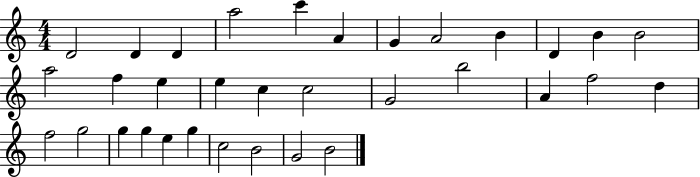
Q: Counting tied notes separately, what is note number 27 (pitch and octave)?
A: G5